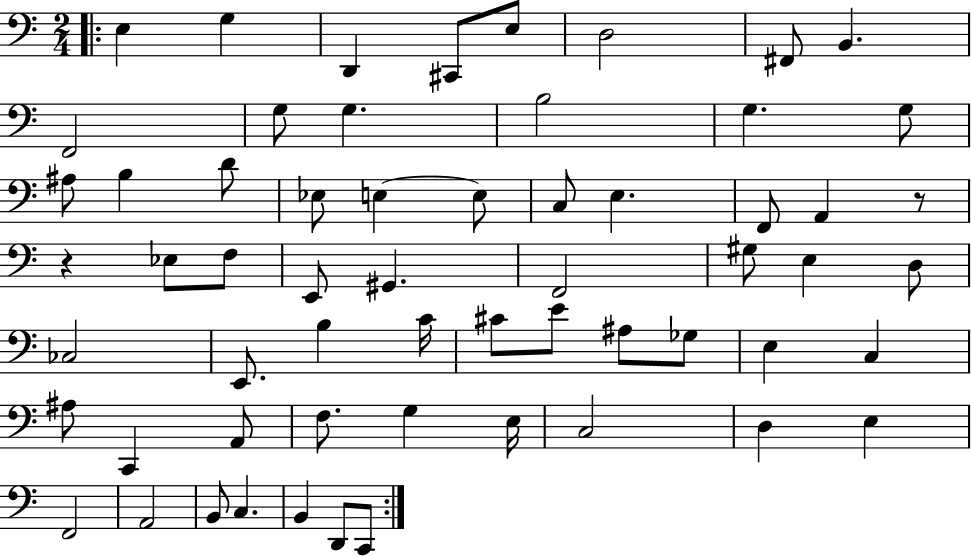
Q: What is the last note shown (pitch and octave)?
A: C2